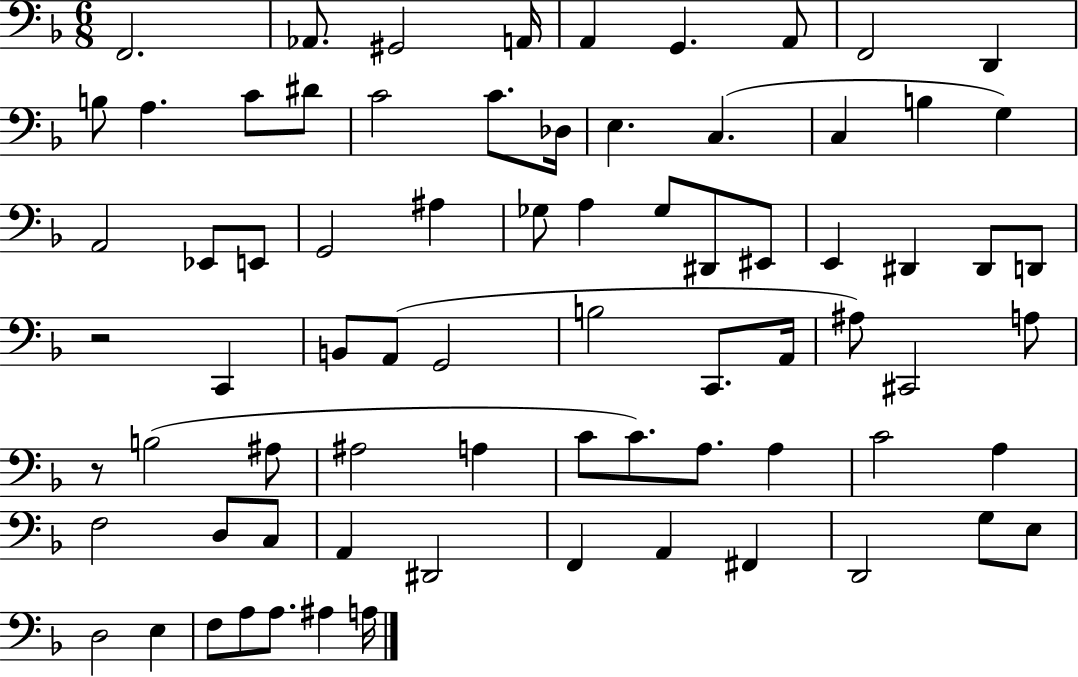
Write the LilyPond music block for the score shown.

{
  \clef bass
  \numericTimeSignature
  \time 6/8
  \key f \major
  f,2. | aes,8. gis,2 a,16 | a,4 g,4. a,8 | f,2 d,4 | \break b8 a4. c'8 dis'8 | c'2 c'8. des16 | e4. c4.( | c4 b4 g4) | \break a,2 ees,8 e,8 | g,2 ais4 | ges8 a4 ges8 dis,8 eis,8 | e,4 dis,4 dis,8 d,8 | \break r2 c,4 | b,8 a,8( g,2 | b2 c,8. a,16 | ais8) cis,2 a8 | \break r8 b2( ais8 | ais2 a4 | c'8 c'8.) a8. a4 | c'2 a4 | \break f2 d8 c8 | a,4 dis,2 | f,4 a,4 fis,4 | d,2 g8 e8 | \break d2 e4 | f8 a8 a8. ais4 a16 | \bar "|."
}